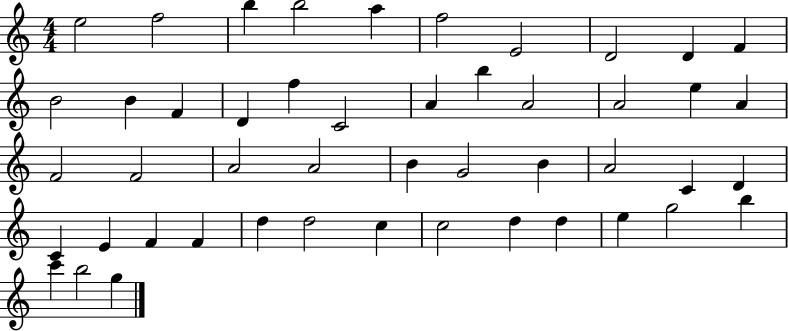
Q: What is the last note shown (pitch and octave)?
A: G5